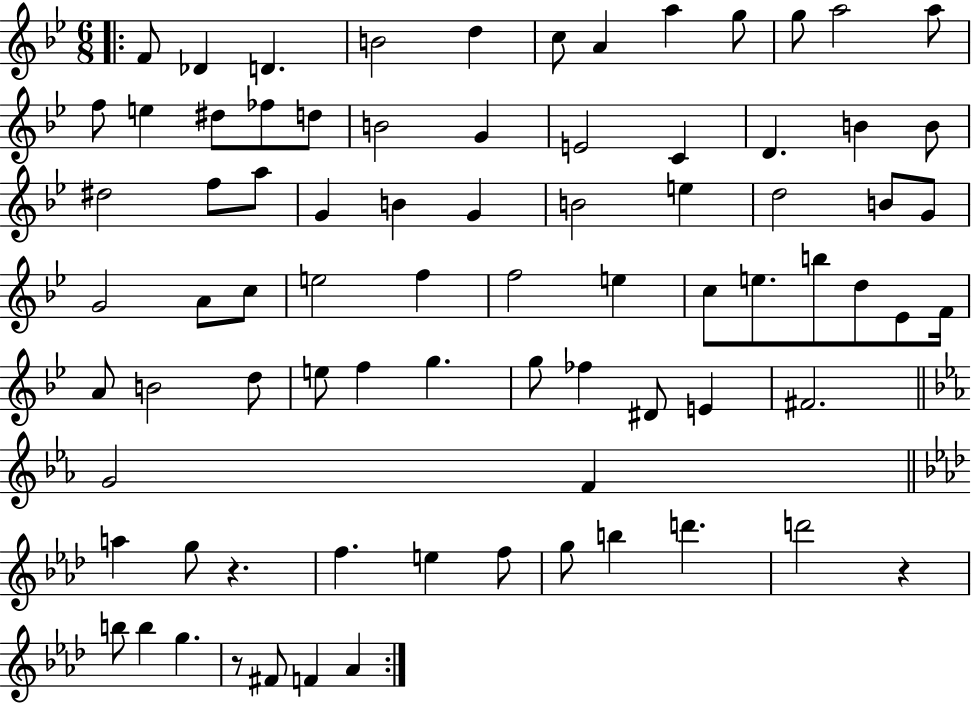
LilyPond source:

{
  \clef treble
  \numericTimeSignature
  \time 6/8
  \key bes \major
  \repeat volta 2 { \bar ".|:" f'8 des'4 d'4. | b'2 d''4 | c''8 a'4 a''4 g''8 | g''8 a''2 a''8 | \break f''8 e''4 dis''8 fes''8 d''8 | b'2 g'4 | e'2 c'4 | d'4. b'4 b'8 | \break dis''2 f''8 a''8 | g'4 b'4 g'4 | b'2 e''4 | d''2 b'8 g'8 | \break g'2 a'8 c''8 | e''2 f''4 | f''2 e''4 | c''8 e''8. b''8 d''8 ees'8 f'16 | \break a'8 b'2 d''8 | e''8 f''4 g''4. | g''8 fes''4 dis'8 e'4 | fis'2. | \break \bar "||" \break \key c \minor g'2 f'4 | \bar "||" \break \key aes \major a''4 g''8 r4. | f''4. e''4 f''8 | g''8 b''4 d'''4. | d'''2 r4 | \break b''8 b''4 g''4. | r8 fis'8 f'4 aes'4 | }
}